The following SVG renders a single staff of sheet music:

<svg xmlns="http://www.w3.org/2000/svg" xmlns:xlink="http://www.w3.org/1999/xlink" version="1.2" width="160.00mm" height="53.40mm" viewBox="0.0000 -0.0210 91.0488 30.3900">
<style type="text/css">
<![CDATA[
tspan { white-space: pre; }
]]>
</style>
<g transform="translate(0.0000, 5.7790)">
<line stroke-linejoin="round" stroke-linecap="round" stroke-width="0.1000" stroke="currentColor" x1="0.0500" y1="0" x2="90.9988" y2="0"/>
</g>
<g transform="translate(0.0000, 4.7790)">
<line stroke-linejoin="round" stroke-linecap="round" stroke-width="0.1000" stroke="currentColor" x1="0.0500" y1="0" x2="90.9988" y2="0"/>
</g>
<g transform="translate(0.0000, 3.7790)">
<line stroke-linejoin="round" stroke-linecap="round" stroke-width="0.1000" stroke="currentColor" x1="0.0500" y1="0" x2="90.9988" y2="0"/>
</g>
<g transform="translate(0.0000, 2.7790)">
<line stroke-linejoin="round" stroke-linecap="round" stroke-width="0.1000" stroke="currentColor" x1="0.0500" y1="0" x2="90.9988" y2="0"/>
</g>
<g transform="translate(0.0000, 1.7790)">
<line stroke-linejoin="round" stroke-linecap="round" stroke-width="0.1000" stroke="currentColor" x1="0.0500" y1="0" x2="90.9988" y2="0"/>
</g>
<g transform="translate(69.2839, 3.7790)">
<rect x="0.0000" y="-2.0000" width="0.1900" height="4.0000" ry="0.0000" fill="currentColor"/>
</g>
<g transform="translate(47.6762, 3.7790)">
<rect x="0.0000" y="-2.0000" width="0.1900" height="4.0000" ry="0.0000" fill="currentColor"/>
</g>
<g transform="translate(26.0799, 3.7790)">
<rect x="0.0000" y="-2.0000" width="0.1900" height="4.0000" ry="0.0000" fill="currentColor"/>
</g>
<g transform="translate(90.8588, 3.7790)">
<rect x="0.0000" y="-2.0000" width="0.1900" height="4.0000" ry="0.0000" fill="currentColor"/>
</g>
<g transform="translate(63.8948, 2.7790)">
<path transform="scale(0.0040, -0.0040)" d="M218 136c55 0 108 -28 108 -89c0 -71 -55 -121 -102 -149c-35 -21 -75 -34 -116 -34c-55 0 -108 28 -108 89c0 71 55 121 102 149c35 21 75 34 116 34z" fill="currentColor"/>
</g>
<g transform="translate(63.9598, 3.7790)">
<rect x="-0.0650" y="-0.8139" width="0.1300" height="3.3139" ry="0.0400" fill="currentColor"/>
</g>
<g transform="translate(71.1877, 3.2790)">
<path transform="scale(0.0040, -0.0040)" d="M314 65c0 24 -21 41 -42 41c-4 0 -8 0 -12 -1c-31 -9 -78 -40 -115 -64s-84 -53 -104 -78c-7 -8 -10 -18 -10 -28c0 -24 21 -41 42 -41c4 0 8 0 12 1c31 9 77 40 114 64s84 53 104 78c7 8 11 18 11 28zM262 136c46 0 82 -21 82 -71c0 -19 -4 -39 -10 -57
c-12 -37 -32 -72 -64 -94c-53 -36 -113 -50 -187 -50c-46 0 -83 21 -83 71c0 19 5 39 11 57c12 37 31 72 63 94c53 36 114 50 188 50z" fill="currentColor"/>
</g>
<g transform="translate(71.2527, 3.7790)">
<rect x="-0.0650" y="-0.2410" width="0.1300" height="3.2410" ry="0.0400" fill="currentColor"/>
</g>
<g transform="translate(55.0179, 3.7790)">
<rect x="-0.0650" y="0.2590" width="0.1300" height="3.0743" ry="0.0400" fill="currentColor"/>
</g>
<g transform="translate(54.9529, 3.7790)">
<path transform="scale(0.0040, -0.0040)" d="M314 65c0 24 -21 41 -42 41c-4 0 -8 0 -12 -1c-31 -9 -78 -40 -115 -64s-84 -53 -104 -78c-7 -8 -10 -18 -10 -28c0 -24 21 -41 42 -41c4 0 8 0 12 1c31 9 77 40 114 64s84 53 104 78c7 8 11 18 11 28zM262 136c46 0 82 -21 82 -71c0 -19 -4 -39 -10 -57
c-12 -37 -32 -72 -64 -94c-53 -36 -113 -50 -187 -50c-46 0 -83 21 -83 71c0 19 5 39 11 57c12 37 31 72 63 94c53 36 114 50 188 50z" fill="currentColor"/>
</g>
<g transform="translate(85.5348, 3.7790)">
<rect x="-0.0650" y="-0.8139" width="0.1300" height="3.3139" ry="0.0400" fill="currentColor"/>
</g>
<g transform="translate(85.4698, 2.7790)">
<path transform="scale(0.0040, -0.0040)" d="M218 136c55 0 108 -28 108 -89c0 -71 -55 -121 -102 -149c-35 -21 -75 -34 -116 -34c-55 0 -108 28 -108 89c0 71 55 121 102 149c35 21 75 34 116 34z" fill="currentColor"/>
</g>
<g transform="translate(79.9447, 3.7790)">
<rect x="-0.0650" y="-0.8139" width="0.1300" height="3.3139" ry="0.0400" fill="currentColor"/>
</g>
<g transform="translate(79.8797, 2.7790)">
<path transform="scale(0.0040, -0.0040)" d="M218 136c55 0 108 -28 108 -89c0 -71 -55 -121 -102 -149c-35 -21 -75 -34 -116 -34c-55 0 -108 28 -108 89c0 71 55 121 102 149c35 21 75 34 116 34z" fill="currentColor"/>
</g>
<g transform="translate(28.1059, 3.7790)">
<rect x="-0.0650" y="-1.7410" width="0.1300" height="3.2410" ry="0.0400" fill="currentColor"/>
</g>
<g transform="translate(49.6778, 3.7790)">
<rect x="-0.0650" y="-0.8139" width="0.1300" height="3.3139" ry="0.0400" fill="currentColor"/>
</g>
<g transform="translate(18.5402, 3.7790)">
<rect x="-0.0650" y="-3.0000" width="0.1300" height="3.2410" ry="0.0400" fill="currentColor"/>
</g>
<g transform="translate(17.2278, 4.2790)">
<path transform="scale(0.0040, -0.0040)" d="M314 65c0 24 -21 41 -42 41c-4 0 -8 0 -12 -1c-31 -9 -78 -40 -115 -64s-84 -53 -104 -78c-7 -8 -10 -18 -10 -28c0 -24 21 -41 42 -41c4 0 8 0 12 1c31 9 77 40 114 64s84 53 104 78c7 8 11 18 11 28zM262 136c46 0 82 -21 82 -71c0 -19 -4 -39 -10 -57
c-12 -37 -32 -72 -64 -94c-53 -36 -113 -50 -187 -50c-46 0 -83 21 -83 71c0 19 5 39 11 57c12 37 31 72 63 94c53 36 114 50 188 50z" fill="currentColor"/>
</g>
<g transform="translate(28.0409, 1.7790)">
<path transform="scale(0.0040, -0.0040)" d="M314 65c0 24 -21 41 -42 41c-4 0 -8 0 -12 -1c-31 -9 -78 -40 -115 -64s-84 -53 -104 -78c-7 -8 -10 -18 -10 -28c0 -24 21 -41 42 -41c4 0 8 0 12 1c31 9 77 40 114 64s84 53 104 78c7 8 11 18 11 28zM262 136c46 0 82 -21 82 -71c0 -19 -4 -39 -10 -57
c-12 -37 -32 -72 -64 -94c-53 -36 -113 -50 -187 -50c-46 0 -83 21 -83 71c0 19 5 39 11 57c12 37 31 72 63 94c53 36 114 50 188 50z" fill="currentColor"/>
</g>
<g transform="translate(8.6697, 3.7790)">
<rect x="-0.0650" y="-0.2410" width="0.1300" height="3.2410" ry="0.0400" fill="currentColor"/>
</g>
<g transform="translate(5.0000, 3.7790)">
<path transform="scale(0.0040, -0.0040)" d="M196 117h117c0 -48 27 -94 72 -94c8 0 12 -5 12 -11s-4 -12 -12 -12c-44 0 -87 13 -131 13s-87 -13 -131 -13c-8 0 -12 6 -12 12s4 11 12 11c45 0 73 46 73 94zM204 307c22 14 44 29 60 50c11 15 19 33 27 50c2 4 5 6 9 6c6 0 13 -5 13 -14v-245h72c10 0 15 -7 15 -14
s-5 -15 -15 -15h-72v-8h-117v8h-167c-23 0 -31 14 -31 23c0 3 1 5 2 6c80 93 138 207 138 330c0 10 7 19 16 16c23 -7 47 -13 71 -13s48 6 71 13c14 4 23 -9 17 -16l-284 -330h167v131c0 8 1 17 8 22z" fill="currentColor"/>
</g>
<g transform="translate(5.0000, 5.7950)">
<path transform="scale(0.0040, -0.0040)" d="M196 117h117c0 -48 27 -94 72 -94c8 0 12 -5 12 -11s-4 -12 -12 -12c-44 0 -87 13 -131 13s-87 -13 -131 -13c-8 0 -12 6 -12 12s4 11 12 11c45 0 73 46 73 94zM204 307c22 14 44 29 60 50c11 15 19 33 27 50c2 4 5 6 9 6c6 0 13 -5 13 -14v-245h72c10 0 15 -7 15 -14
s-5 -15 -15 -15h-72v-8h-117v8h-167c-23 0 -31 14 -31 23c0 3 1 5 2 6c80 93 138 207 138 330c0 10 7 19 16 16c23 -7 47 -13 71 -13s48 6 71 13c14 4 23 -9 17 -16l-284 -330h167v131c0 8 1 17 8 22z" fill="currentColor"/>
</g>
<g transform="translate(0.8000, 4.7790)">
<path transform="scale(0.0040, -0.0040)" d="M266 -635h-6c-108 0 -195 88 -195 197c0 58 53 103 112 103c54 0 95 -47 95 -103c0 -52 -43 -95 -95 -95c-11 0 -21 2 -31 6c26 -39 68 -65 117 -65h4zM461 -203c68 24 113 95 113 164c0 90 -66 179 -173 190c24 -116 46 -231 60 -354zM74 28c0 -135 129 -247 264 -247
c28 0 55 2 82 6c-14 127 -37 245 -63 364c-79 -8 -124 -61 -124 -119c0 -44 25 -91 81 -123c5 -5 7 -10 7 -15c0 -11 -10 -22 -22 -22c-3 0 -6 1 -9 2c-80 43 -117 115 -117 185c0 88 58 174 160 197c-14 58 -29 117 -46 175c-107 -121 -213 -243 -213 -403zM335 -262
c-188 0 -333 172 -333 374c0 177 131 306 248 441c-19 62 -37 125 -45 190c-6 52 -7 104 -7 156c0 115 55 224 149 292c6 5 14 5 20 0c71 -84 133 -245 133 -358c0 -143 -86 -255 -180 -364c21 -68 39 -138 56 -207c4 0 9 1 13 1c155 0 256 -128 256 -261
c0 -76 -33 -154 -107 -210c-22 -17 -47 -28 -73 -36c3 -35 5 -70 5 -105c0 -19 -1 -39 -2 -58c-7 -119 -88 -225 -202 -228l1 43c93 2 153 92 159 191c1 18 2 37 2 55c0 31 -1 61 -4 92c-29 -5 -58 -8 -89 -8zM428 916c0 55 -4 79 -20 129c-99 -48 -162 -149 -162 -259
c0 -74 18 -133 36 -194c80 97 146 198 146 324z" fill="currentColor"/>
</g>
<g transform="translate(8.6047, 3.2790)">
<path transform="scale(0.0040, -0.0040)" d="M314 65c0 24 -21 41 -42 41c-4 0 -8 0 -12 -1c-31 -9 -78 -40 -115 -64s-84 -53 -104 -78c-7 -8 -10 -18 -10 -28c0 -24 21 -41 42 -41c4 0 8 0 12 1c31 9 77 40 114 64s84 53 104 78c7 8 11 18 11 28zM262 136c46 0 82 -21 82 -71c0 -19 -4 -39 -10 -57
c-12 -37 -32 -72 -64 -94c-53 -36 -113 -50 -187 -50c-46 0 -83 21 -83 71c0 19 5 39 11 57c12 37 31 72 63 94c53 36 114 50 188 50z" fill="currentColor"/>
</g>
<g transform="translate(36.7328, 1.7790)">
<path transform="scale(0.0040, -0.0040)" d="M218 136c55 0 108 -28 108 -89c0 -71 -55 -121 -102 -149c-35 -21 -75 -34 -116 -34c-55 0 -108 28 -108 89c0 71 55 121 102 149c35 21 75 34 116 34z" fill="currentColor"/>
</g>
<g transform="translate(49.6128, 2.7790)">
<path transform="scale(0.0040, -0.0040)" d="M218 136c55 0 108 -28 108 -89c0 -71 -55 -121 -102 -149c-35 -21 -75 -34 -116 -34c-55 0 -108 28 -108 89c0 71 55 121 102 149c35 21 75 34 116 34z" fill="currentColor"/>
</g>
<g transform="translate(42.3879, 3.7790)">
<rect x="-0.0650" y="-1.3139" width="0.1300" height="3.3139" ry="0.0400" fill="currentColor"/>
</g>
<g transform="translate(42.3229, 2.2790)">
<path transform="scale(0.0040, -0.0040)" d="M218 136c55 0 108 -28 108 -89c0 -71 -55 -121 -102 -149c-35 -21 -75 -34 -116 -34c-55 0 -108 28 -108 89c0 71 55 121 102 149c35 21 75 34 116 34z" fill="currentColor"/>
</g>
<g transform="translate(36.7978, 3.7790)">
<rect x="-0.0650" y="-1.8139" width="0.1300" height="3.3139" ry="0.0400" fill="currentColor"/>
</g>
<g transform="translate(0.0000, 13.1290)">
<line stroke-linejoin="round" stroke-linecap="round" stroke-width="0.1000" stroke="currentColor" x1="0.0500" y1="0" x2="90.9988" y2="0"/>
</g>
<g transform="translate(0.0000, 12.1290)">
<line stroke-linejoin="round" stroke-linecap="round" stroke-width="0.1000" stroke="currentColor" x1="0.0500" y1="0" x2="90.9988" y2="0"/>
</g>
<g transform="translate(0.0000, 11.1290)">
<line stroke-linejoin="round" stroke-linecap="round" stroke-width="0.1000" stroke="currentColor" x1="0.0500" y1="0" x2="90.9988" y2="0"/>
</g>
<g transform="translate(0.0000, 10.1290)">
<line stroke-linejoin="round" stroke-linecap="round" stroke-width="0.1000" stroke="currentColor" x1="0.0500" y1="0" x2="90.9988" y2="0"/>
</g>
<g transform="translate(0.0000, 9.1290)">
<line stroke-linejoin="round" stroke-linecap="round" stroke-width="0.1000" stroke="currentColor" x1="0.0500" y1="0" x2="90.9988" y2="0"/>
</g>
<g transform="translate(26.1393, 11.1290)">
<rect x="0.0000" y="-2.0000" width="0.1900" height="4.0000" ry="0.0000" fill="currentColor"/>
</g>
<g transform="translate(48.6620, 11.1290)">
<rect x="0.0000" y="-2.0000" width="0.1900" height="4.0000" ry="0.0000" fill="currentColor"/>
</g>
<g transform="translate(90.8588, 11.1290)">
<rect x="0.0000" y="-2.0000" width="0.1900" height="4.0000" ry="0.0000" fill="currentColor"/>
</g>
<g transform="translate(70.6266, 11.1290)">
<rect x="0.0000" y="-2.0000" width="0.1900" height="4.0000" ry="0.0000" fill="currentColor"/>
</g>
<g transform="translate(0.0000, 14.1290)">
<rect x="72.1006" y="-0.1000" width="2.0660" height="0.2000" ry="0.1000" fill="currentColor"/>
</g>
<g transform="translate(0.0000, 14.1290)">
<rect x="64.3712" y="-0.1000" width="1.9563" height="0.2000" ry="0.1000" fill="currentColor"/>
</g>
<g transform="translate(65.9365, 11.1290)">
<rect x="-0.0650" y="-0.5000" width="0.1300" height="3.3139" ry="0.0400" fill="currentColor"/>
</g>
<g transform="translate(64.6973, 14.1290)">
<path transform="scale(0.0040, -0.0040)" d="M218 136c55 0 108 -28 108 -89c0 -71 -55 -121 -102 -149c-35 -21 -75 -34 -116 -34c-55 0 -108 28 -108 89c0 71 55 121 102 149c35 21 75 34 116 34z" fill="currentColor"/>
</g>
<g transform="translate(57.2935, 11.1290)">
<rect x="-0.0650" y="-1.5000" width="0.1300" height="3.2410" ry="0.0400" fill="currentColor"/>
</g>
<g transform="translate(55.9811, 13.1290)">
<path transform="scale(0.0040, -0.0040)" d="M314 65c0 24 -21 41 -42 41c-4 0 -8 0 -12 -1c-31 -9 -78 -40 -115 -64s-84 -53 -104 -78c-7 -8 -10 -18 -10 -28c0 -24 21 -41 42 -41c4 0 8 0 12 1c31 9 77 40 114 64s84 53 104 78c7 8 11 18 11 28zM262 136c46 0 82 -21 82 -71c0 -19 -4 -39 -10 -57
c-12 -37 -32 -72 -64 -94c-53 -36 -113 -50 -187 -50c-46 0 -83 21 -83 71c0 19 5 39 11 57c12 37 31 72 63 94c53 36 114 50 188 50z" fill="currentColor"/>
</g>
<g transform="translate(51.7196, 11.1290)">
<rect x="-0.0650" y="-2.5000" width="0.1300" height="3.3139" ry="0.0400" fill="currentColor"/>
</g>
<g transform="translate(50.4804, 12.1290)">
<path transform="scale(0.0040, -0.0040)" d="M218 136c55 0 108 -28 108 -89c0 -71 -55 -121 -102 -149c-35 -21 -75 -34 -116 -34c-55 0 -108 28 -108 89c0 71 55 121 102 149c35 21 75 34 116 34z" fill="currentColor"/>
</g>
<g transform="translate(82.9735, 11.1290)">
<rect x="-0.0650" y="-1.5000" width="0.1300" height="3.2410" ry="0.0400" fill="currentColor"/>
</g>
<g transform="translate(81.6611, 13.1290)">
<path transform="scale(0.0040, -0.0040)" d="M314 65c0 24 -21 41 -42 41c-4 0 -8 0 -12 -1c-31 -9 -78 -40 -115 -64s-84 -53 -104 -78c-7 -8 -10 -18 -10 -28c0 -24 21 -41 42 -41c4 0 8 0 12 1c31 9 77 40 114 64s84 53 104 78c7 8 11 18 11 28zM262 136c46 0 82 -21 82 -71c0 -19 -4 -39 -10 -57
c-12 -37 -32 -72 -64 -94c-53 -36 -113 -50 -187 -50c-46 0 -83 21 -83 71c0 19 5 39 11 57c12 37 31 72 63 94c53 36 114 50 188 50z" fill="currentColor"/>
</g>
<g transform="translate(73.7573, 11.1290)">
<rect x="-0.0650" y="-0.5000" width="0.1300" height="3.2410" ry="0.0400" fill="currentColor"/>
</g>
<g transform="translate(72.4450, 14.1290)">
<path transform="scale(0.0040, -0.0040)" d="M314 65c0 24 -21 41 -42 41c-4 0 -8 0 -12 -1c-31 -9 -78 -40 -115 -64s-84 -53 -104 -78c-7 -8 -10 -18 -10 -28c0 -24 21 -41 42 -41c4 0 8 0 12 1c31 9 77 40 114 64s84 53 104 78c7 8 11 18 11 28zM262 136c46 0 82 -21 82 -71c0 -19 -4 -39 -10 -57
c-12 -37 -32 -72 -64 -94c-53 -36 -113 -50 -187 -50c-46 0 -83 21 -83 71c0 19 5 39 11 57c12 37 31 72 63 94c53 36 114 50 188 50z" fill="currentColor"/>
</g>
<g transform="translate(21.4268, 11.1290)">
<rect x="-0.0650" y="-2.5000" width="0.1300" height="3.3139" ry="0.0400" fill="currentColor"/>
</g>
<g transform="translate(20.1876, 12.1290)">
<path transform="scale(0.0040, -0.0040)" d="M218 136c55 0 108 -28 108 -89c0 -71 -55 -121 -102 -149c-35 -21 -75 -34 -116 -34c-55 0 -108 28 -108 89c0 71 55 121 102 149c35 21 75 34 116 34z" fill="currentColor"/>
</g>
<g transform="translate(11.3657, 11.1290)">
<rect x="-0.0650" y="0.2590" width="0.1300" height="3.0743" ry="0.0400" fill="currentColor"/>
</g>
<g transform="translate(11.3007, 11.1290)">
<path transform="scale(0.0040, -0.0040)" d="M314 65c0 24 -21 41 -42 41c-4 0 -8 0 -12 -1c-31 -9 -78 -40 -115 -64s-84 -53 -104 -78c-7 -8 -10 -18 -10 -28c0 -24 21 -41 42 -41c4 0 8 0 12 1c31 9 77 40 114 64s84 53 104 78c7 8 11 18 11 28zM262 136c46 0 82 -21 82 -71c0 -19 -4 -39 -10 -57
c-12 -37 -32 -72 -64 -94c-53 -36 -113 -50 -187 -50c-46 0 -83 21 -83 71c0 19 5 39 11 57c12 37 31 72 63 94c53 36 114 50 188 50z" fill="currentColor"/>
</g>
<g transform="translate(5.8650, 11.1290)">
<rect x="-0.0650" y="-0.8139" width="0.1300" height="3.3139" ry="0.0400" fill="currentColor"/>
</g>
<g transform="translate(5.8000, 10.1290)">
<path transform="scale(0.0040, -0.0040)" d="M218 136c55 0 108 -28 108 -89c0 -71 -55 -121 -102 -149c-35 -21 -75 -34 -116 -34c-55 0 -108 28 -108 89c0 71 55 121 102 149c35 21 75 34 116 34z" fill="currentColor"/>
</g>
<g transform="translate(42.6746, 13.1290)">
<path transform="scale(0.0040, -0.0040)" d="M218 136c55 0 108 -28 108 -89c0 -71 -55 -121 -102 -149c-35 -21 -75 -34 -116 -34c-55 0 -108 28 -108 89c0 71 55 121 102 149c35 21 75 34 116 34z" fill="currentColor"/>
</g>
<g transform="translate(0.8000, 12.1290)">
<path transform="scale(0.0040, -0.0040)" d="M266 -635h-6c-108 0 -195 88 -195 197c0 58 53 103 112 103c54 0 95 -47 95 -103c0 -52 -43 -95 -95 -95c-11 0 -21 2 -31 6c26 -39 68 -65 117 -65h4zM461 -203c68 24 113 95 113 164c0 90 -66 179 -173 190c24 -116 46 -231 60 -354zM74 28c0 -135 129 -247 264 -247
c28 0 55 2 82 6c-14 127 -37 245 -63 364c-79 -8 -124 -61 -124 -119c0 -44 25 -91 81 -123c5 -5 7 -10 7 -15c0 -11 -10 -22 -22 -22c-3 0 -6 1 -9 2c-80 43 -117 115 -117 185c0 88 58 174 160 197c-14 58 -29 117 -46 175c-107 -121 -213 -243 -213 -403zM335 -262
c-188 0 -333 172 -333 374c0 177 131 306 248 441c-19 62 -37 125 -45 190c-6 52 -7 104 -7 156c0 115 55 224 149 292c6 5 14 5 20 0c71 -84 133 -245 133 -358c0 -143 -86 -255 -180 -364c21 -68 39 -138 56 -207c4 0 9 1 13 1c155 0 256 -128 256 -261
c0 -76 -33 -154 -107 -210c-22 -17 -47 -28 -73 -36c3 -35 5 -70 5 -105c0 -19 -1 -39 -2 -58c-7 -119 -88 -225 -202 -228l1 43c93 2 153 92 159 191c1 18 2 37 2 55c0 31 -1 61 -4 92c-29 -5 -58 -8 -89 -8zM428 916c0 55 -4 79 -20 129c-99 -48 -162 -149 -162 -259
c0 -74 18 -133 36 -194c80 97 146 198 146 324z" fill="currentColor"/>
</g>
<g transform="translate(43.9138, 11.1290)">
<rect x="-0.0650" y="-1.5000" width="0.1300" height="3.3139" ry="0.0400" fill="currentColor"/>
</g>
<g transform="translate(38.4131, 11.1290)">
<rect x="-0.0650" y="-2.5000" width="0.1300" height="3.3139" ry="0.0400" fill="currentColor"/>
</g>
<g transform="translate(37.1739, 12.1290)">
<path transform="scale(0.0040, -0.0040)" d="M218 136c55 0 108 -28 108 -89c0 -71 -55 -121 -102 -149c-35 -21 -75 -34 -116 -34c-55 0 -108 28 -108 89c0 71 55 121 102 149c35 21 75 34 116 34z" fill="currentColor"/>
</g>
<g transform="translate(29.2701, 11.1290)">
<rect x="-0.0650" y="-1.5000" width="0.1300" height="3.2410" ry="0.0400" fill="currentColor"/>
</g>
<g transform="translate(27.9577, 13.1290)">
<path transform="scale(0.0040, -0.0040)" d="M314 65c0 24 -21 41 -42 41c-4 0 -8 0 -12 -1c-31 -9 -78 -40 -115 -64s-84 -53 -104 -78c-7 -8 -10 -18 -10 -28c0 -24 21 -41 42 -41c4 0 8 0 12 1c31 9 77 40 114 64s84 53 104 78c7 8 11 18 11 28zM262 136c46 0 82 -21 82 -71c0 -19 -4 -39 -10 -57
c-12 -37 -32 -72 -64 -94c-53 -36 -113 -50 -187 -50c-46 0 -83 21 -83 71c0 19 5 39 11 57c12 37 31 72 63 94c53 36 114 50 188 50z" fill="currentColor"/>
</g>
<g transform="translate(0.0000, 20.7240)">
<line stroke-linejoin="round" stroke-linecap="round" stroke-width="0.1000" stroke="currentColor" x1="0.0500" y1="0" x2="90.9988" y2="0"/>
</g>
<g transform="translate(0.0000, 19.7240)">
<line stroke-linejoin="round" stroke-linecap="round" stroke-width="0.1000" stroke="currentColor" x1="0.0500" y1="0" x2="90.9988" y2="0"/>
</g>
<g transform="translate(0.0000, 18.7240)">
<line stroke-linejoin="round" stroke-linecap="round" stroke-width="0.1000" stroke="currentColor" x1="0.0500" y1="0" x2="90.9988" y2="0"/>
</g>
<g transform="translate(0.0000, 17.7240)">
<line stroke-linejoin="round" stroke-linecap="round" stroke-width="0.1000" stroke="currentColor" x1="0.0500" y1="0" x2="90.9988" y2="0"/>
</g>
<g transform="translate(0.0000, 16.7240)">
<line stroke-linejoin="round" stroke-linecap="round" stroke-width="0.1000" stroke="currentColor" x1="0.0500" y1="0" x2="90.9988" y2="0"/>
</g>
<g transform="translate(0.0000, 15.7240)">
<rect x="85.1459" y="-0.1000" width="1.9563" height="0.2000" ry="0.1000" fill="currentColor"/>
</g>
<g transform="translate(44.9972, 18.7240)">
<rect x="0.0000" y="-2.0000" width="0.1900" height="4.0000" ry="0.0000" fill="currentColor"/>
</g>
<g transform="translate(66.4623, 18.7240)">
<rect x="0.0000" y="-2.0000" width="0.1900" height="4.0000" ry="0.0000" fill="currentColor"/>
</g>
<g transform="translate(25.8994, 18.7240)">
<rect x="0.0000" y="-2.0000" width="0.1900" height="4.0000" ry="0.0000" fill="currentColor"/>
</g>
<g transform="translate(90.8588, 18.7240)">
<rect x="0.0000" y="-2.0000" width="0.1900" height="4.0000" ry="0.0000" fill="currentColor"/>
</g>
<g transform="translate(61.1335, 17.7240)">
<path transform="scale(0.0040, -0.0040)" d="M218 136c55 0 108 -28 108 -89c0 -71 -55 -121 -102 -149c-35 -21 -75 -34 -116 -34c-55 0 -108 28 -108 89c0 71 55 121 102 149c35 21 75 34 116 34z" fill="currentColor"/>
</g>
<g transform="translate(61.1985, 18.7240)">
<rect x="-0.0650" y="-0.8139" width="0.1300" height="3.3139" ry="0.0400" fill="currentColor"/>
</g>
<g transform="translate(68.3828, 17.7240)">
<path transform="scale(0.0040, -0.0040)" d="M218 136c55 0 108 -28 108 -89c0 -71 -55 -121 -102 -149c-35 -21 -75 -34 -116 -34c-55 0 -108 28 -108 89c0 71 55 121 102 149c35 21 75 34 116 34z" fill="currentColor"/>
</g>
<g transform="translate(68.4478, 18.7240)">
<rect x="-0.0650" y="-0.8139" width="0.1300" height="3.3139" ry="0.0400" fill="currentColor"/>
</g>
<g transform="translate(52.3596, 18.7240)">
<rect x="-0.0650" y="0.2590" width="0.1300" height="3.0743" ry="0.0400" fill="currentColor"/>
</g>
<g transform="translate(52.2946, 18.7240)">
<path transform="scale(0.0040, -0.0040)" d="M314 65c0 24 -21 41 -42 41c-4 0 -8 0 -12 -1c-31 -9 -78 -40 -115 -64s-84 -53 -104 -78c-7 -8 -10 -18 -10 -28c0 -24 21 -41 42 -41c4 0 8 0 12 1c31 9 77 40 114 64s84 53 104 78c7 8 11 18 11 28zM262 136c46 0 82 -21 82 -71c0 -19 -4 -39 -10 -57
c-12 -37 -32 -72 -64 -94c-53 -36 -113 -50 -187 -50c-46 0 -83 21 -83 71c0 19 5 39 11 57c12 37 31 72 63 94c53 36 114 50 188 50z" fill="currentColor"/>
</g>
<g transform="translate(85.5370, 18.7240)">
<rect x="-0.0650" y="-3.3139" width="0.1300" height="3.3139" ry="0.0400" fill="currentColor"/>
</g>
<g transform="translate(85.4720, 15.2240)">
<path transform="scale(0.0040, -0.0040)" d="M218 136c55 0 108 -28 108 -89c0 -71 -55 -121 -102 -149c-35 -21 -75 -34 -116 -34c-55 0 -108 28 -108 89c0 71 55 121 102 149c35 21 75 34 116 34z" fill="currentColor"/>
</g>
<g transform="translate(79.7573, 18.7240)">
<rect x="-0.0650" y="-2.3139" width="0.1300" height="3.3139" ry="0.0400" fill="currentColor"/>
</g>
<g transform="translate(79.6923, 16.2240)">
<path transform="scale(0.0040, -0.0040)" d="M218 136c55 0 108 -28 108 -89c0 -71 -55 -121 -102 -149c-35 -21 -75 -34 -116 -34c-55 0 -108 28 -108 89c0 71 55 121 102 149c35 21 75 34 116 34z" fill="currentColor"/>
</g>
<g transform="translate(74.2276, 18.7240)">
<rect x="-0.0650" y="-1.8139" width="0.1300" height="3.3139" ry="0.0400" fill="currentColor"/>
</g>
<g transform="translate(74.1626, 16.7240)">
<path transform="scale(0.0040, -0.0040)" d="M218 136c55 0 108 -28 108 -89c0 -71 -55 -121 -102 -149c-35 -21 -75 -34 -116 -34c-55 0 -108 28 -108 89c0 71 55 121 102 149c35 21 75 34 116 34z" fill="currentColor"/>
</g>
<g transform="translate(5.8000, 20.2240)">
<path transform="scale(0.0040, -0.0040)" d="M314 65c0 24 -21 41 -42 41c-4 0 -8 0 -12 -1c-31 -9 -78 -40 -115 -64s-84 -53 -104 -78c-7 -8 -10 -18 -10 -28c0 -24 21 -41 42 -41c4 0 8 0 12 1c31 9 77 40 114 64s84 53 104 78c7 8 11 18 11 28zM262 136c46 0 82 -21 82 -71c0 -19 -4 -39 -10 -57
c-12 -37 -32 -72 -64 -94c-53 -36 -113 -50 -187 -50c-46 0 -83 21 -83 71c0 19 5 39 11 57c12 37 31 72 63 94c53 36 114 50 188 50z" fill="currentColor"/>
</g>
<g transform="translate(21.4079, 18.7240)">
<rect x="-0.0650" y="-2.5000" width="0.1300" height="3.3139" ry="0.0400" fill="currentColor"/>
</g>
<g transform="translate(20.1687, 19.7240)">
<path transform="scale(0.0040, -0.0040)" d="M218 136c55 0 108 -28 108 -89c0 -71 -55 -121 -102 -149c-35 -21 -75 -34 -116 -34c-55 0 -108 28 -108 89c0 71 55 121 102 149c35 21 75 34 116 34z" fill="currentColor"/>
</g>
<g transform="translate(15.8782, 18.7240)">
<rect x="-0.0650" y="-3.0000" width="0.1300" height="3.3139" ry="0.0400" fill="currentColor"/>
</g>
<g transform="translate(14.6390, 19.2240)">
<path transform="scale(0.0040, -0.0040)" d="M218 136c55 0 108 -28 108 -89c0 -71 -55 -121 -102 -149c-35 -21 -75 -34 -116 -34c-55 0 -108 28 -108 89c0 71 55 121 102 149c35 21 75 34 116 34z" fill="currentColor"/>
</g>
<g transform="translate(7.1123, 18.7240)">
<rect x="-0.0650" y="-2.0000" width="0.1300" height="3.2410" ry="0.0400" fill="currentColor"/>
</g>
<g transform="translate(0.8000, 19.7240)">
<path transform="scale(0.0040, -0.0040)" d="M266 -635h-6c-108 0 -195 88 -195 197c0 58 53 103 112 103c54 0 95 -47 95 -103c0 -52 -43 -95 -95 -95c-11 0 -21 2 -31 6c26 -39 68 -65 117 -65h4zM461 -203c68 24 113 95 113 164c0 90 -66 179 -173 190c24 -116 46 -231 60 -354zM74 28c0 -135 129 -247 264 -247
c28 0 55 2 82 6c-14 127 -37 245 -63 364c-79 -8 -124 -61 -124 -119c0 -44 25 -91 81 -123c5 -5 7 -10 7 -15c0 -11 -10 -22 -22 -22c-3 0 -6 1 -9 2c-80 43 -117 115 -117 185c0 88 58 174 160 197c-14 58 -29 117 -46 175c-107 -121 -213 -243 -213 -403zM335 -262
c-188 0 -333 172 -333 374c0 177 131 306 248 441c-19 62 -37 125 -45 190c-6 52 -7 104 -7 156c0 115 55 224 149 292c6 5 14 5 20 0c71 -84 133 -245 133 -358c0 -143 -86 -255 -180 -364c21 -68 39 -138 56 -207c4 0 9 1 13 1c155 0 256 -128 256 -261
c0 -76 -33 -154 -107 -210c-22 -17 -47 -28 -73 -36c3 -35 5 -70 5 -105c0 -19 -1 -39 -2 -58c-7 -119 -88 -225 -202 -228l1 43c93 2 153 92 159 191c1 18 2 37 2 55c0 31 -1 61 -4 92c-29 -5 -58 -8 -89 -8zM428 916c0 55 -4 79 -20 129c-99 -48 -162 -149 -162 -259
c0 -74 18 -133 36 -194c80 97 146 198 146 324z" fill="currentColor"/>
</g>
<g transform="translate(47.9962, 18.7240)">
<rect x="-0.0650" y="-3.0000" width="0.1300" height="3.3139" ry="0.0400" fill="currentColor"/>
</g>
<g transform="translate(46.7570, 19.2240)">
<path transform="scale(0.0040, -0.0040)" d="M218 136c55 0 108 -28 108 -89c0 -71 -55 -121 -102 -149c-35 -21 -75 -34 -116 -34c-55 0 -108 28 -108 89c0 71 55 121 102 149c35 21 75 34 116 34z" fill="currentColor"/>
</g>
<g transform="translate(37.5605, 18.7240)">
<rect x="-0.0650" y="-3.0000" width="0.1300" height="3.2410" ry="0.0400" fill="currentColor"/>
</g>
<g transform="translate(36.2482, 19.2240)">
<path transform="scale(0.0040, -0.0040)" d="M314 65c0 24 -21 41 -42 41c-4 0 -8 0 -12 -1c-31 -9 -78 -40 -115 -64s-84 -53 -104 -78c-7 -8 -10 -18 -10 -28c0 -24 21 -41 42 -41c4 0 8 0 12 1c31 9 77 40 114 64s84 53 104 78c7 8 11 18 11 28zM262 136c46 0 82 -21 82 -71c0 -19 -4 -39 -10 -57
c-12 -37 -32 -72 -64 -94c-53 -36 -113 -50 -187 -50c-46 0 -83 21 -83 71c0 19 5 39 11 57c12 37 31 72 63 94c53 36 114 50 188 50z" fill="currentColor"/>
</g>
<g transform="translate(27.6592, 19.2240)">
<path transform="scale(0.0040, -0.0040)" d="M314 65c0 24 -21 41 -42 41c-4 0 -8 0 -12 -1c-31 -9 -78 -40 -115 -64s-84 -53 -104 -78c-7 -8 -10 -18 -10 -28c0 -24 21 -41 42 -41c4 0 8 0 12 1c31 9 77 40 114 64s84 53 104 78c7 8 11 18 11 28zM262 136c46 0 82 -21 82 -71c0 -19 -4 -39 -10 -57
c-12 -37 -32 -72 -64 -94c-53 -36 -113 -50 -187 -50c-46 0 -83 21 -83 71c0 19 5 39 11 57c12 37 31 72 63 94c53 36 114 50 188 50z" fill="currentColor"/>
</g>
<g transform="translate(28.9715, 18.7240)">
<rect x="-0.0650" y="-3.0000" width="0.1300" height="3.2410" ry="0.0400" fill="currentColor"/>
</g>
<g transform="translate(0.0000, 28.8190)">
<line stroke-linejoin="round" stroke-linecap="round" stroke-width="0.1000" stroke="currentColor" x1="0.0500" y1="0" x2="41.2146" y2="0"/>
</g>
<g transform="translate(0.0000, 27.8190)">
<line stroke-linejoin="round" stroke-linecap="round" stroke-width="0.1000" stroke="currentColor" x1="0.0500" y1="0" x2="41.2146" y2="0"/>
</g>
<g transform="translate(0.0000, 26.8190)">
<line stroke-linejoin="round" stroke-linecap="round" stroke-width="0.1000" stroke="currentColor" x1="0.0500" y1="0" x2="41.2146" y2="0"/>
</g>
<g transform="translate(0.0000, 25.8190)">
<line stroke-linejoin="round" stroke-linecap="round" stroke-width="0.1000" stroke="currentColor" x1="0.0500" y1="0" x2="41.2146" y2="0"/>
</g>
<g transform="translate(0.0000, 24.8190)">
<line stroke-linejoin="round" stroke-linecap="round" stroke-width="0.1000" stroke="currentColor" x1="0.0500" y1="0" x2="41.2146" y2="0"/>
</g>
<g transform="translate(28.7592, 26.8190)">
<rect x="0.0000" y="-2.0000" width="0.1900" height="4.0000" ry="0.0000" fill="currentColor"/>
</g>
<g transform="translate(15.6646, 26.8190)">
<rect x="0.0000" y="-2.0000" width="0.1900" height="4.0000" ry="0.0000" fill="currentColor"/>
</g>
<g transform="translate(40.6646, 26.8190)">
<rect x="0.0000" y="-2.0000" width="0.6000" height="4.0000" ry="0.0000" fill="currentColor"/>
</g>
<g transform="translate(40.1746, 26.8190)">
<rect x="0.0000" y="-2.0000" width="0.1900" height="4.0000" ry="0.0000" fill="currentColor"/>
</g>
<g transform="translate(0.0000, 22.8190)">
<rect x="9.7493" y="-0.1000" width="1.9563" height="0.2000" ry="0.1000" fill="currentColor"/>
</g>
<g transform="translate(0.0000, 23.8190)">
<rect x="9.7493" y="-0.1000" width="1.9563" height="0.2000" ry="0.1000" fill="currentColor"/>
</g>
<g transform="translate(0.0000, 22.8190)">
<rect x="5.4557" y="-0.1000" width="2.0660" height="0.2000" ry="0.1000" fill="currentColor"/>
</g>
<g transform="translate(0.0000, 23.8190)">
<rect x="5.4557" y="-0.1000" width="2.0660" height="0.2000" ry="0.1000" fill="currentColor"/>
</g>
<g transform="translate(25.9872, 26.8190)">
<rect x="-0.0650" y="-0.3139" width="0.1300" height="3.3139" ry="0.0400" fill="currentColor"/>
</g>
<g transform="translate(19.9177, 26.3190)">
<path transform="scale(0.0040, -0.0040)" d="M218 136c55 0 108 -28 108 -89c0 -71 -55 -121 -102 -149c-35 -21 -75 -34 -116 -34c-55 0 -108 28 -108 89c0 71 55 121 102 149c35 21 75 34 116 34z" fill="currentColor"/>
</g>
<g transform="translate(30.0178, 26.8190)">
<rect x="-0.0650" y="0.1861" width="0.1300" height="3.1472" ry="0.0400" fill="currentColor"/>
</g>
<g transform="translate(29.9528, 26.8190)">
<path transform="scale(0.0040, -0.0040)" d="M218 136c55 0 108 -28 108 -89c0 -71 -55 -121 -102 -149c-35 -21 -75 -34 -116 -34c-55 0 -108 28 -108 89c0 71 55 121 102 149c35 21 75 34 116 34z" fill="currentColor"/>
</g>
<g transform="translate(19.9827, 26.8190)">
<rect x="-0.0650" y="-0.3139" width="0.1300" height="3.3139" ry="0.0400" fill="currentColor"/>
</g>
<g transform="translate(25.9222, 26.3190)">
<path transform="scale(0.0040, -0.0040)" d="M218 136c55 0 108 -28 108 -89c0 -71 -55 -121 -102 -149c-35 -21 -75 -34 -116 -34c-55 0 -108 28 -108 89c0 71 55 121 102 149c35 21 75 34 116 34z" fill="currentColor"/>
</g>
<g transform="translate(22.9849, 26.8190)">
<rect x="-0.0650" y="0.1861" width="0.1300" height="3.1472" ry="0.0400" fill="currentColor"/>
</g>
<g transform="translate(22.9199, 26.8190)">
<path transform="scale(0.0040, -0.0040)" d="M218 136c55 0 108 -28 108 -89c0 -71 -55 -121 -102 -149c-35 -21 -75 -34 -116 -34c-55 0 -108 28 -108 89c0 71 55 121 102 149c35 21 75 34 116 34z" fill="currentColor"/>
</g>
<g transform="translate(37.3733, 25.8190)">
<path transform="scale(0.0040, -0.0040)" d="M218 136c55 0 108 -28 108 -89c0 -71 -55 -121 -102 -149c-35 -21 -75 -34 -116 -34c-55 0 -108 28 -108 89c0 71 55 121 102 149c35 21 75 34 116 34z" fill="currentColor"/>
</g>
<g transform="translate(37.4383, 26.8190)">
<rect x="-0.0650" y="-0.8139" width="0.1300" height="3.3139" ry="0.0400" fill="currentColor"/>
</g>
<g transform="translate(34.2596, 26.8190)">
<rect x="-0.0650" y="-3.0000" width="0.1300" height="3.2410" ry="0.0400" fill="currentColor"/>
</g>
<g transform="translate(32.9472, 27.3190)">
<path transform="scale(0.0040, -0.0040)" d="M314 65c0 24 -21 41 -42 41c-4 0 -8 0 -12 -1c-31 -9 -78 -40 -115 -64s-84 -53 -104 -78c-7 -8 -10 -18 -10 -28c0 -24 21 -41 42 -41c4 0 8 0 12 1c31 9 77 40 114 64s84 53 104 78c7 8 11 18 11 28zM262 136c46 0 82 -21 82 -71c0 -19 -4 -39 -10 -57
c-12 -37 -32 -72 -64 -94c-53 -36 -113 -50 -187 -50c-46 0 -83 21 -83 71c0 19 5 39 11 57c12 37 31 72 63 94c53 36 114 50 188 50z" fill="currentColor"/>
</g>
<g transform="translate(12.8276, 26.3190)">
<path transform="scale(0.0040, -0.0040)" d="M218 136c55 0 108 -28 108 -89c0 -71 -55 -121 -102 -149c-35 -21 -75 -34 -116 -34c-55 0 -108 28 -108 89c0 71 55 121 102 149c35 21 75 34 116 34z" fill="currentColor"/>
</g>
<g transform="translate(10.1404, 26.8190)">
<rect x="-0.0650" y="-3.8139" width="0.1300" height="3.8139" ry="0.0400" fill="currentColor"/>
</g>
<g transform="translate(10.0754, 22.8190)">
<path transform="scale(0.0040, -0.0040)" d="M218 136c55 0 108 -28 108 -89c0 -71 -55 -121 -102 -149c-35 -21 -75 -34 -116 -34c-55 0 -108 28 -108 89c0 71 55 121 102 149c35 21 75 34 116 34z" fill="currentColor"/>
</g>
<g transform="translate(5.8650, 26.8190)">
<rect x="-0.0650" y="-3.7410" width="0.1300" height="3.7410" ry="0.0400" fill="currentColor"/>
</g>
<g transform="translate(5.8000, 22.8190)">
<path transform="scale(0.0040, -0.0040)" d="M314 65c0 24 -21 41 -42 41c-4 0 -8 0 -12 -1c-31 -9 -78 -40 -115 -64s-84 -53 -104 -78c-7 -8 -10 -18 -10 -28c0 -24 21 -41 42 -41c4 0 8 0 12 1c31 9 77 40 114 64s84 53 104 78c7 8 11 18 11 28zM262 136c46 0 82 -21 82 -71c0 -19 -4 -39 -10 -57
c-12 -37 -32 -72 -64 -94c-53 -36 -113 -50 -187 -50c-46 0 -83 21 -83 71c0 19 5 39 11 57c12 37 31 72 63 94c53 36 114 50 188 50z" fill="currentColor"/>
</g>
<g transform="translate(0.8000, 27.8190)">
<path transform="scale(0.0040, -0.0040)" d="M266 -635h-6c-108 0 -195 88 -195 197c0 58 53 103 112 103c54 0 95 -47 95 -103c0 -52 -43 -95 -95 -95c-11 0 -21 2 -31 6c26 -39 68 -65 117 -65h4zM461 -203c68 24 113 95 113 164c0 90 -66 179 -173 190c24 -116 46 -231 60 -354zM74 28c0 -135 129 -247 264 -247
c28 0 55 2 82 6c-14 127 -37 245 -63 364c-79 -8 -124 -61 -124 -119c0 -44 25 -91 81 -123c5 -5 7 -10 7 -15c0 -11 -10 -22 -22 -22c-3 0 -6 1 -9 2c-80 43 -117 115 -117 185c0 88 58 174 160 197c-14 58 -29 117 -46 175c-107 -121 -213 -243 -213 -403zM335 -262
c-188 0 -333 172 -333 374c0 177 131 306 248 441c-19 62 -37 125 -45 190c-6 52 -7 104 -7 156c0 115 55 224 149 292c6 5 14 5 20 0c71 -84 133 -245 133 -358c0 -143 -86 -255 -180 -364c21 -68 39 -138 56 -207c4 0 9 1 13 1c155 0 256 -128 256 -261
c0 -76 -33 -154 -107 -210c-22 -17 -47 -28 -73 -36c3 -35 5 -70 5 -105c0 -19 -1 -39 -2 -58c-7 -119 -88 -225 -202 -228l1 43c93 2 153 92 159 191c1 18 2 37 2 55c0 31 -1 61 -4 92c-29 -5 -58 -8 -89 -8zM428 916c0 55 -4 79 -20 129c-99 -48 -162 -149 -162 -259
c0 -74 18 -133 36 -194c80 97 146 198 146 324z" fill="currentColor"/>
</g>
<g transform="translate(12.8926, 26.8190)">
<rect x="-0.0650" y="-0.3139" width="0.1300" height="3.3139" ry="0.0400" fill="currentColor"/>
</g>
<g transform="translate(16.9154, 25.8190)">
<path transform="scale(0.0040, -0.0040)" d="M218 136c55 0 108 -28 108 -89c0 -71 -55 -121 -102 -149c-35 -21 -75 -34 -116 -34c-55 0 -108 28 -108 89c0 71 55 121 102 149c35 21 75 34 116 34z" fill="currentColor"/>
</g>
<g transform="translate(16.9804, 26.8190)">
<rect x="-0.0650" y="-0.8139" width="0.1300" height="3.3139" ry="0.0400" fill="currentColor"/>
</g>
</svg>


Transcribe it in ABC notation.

X:1
T:
M:4/4
L:1/8
K:C
c4 A4 | f4 f2 e2 | d2 B4 d2 | c4 d2 d2 |
d2 B4 G2 | E4 G2 E2 | G2 E4 C2 | C4 E4 |
F4 A2 G2 | A4 A4 | A2 B4 d2 | d2 f2 g2 b2 |
c'4 c'2 c2 | d2 c2 B2 c2 | B2 A4 d2 |]